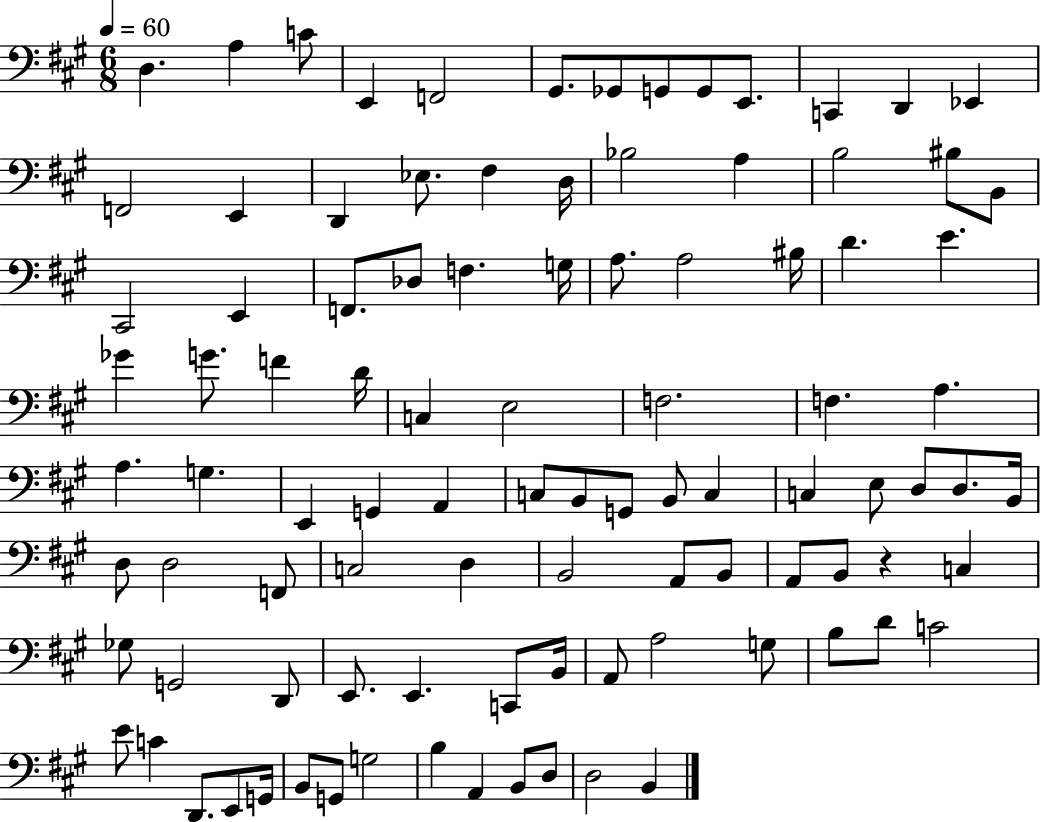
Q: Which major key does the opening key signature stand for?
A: A major